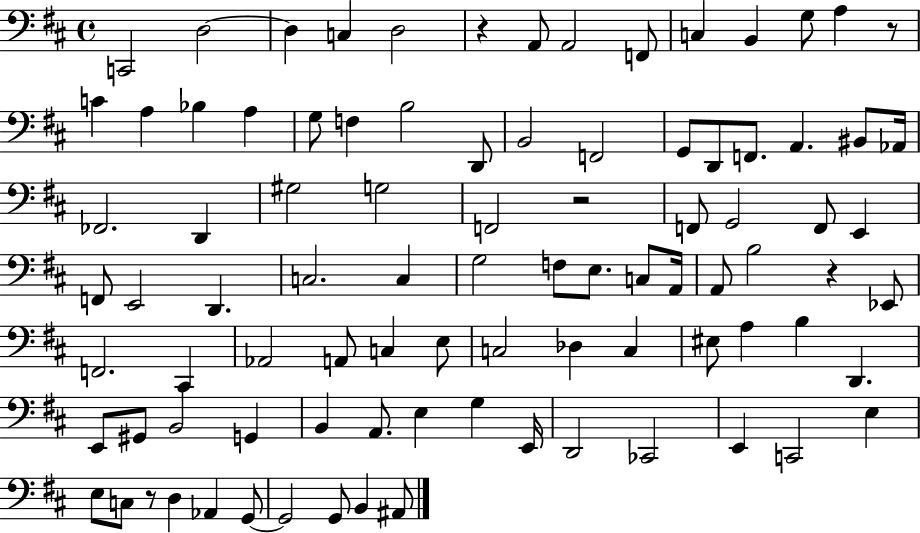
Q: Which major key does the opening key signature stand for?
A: D major